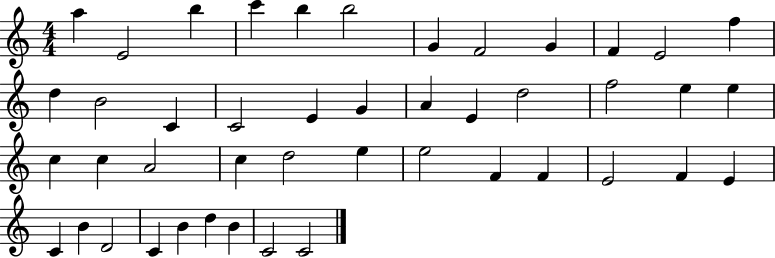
X:1
T:
M:4/4
L:1/8
K:C
a2 E4 b2 | c'2 b2 b4 | G2 F4 G2 | F2 E4 f2 |
d2 B4 C2 | C4 E2 G2 | A2 E2 d4 | f4 e2 e2 |
c2 c2 A4 | c2 d4 e2 | e4 F2 F2 | E4 F2 E2 |
C2 B2 D4 | C2 B2 d2 B2 | C4 C4 |]